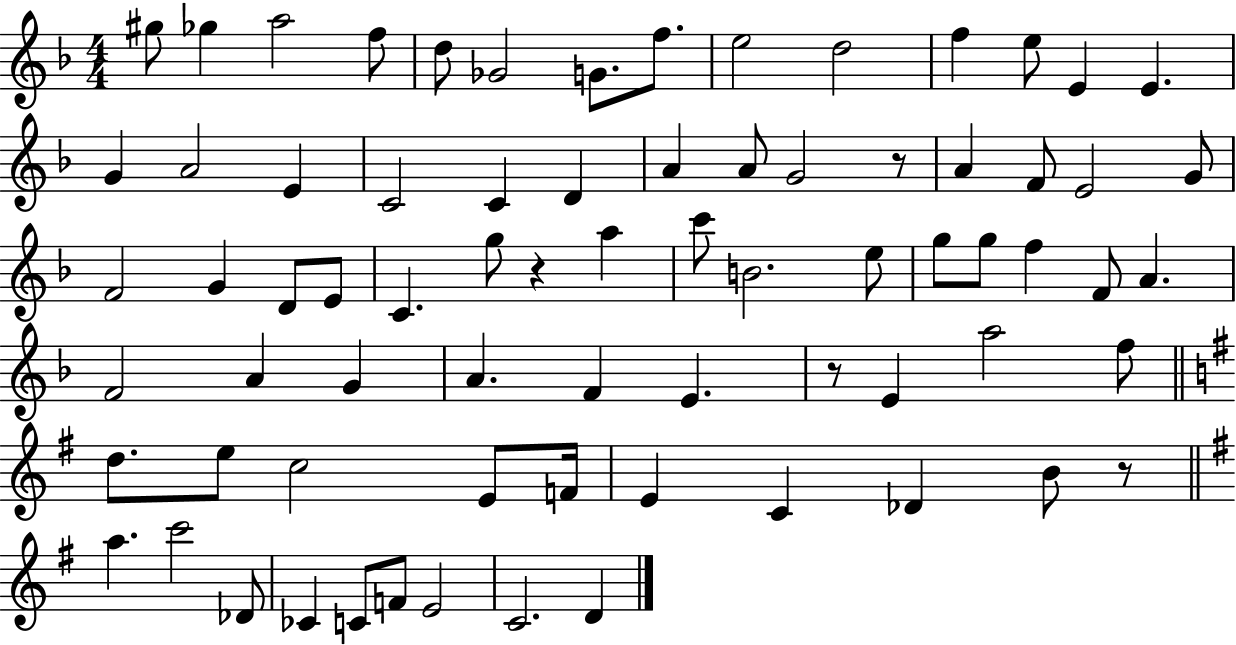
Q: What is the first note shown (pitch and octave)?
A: G#5